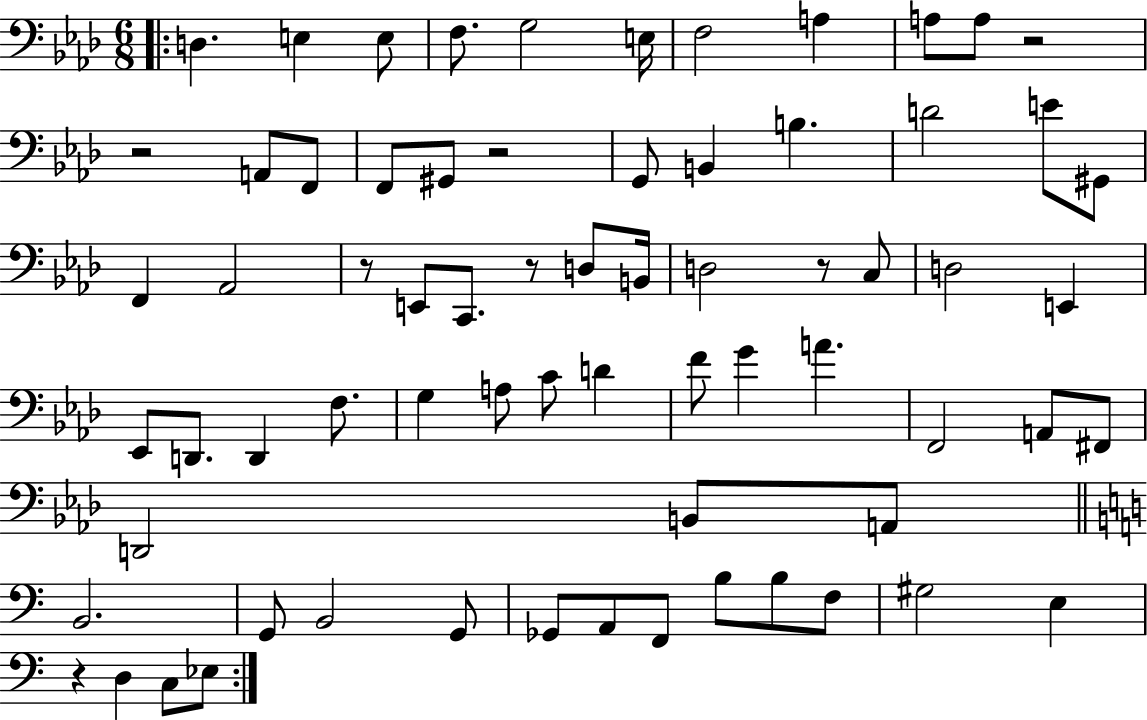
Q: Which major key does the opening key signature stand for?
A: Ab major